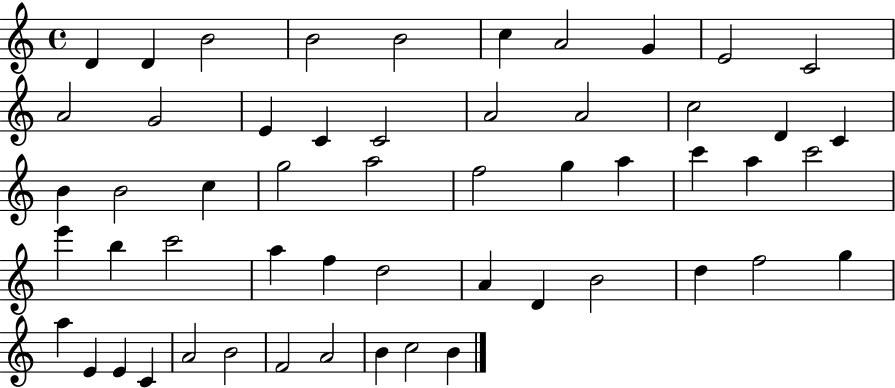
X:1
T:
M:C
L:1/8
K:C
D2 D2 B4 | B4 B4 | c2 A4 G2 | E4 C4 |
A4 G4 | E2 C2 C4 | A4 A4 | c4 D2 C2 |
B2 B4 c2 | g4 a4 | f4 g2 a2 | c'2 a2 c'4 |
e'2 b2 c'4 | a2 f2 d4 | A2 D2 B4 | d2 f4 g2 |
a2 E2 E2 C2 | A4 B4 | F4 A4 | B2 c4 B2 |]